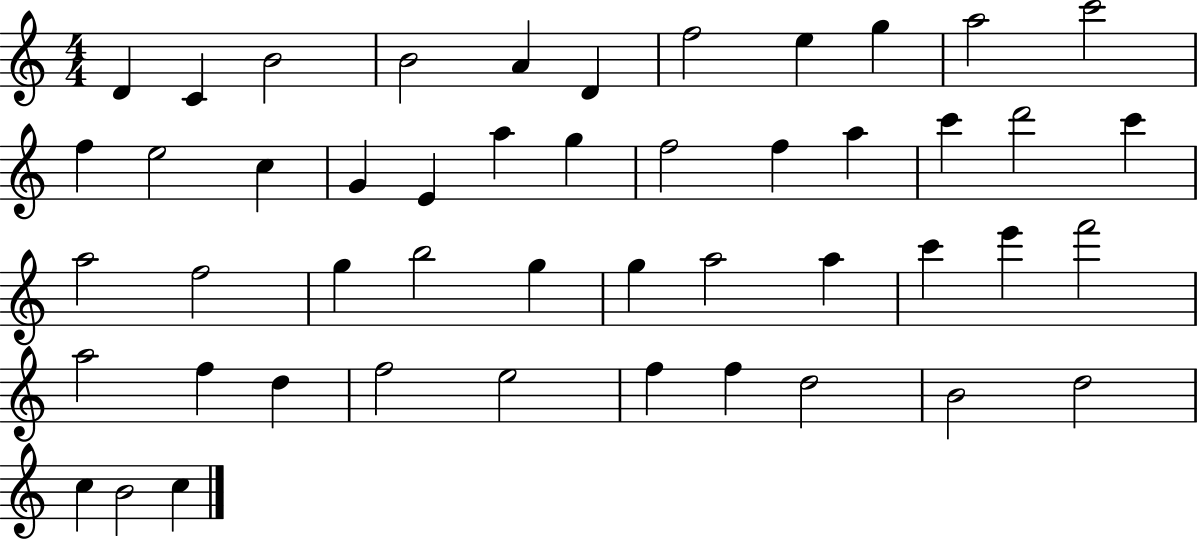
{
  \clef treble
  \numericTimeSignature
  \time 4/4
  \key c \major
  d'4 c'4 b'2 | b'2 a'4 d'4 | f''2 e''4 g''4 | a''2 c'''2 | \break f''4 e''2 c''4 | g'4 e'4 a''4 g''4 | f''2 f''4 a''4 | c'''4 d'''2 c'''4 | \break a''2 f''2 | g''4 b''2 g''4 | g''4 a''2 a''4 | c'''4 e'''4 f'''2 | \break a''2 f''4 d''4 | f''2 e''2 | f''4 f''4 d''2 | b'2 d''2 | \break c''4 b'2 c''4 | \bar "|."
}